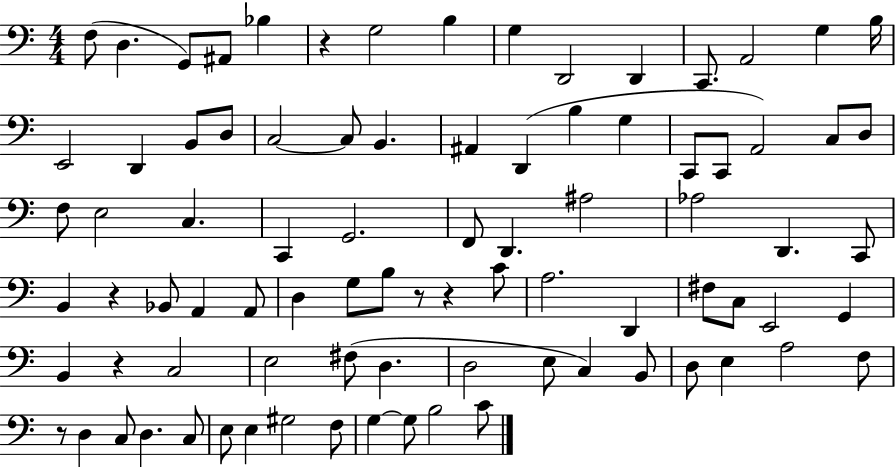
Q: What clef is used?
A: bass